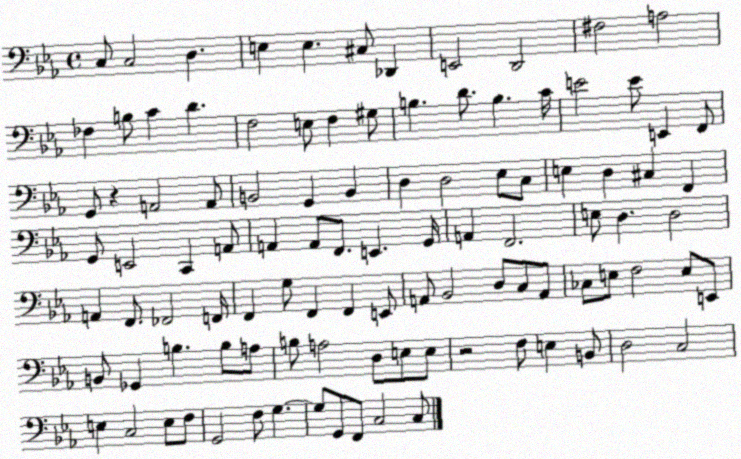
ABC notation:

X:1
T:
M:C
L:1/8
K:Eb clef=bass
C, C,4 D,3 | =E,2 =E,3 ^C, _D,,2 | =E,,4 D,,4 | ^F,4 =A,4 |
_F,2 =B, C2 D3 | F,4 =E, F,2 ^G, | =B,3 D3/2 =B,3 C/2 | =E4 =E =E,,2 F,, |
G,, z2 =A,,4 =A,, | =B,,4 G,,2 =B,,2 | D,2 D,4 E, C, | =E,2 D,2 ^C,2 F,,2 |
G,, =E,,4 C,,2 =A,, | =A,,2 =A,, F,,3/2 =E,,3 G,,/2 | =A,,2 F,,6 | =E, D,3 D,4 |
=A,,2 F,,3/2 _F,,4 =F,,/2 | F,,2 G, F,,2 F,,2 =E,, | =A,, B,,4 D, C, =A,, | _C, =E, F,4 =E, =E,, |
=B,, _G,,2 =B,3 =B, =A, | =B, =A,4 D, =E, =E, | z4 F, =E,2 =B,, | D,4 C,4 |
=E,2 C,4 =E, F, | G,,4 F, G,3- | G, G,, F,, C,4 C, |]